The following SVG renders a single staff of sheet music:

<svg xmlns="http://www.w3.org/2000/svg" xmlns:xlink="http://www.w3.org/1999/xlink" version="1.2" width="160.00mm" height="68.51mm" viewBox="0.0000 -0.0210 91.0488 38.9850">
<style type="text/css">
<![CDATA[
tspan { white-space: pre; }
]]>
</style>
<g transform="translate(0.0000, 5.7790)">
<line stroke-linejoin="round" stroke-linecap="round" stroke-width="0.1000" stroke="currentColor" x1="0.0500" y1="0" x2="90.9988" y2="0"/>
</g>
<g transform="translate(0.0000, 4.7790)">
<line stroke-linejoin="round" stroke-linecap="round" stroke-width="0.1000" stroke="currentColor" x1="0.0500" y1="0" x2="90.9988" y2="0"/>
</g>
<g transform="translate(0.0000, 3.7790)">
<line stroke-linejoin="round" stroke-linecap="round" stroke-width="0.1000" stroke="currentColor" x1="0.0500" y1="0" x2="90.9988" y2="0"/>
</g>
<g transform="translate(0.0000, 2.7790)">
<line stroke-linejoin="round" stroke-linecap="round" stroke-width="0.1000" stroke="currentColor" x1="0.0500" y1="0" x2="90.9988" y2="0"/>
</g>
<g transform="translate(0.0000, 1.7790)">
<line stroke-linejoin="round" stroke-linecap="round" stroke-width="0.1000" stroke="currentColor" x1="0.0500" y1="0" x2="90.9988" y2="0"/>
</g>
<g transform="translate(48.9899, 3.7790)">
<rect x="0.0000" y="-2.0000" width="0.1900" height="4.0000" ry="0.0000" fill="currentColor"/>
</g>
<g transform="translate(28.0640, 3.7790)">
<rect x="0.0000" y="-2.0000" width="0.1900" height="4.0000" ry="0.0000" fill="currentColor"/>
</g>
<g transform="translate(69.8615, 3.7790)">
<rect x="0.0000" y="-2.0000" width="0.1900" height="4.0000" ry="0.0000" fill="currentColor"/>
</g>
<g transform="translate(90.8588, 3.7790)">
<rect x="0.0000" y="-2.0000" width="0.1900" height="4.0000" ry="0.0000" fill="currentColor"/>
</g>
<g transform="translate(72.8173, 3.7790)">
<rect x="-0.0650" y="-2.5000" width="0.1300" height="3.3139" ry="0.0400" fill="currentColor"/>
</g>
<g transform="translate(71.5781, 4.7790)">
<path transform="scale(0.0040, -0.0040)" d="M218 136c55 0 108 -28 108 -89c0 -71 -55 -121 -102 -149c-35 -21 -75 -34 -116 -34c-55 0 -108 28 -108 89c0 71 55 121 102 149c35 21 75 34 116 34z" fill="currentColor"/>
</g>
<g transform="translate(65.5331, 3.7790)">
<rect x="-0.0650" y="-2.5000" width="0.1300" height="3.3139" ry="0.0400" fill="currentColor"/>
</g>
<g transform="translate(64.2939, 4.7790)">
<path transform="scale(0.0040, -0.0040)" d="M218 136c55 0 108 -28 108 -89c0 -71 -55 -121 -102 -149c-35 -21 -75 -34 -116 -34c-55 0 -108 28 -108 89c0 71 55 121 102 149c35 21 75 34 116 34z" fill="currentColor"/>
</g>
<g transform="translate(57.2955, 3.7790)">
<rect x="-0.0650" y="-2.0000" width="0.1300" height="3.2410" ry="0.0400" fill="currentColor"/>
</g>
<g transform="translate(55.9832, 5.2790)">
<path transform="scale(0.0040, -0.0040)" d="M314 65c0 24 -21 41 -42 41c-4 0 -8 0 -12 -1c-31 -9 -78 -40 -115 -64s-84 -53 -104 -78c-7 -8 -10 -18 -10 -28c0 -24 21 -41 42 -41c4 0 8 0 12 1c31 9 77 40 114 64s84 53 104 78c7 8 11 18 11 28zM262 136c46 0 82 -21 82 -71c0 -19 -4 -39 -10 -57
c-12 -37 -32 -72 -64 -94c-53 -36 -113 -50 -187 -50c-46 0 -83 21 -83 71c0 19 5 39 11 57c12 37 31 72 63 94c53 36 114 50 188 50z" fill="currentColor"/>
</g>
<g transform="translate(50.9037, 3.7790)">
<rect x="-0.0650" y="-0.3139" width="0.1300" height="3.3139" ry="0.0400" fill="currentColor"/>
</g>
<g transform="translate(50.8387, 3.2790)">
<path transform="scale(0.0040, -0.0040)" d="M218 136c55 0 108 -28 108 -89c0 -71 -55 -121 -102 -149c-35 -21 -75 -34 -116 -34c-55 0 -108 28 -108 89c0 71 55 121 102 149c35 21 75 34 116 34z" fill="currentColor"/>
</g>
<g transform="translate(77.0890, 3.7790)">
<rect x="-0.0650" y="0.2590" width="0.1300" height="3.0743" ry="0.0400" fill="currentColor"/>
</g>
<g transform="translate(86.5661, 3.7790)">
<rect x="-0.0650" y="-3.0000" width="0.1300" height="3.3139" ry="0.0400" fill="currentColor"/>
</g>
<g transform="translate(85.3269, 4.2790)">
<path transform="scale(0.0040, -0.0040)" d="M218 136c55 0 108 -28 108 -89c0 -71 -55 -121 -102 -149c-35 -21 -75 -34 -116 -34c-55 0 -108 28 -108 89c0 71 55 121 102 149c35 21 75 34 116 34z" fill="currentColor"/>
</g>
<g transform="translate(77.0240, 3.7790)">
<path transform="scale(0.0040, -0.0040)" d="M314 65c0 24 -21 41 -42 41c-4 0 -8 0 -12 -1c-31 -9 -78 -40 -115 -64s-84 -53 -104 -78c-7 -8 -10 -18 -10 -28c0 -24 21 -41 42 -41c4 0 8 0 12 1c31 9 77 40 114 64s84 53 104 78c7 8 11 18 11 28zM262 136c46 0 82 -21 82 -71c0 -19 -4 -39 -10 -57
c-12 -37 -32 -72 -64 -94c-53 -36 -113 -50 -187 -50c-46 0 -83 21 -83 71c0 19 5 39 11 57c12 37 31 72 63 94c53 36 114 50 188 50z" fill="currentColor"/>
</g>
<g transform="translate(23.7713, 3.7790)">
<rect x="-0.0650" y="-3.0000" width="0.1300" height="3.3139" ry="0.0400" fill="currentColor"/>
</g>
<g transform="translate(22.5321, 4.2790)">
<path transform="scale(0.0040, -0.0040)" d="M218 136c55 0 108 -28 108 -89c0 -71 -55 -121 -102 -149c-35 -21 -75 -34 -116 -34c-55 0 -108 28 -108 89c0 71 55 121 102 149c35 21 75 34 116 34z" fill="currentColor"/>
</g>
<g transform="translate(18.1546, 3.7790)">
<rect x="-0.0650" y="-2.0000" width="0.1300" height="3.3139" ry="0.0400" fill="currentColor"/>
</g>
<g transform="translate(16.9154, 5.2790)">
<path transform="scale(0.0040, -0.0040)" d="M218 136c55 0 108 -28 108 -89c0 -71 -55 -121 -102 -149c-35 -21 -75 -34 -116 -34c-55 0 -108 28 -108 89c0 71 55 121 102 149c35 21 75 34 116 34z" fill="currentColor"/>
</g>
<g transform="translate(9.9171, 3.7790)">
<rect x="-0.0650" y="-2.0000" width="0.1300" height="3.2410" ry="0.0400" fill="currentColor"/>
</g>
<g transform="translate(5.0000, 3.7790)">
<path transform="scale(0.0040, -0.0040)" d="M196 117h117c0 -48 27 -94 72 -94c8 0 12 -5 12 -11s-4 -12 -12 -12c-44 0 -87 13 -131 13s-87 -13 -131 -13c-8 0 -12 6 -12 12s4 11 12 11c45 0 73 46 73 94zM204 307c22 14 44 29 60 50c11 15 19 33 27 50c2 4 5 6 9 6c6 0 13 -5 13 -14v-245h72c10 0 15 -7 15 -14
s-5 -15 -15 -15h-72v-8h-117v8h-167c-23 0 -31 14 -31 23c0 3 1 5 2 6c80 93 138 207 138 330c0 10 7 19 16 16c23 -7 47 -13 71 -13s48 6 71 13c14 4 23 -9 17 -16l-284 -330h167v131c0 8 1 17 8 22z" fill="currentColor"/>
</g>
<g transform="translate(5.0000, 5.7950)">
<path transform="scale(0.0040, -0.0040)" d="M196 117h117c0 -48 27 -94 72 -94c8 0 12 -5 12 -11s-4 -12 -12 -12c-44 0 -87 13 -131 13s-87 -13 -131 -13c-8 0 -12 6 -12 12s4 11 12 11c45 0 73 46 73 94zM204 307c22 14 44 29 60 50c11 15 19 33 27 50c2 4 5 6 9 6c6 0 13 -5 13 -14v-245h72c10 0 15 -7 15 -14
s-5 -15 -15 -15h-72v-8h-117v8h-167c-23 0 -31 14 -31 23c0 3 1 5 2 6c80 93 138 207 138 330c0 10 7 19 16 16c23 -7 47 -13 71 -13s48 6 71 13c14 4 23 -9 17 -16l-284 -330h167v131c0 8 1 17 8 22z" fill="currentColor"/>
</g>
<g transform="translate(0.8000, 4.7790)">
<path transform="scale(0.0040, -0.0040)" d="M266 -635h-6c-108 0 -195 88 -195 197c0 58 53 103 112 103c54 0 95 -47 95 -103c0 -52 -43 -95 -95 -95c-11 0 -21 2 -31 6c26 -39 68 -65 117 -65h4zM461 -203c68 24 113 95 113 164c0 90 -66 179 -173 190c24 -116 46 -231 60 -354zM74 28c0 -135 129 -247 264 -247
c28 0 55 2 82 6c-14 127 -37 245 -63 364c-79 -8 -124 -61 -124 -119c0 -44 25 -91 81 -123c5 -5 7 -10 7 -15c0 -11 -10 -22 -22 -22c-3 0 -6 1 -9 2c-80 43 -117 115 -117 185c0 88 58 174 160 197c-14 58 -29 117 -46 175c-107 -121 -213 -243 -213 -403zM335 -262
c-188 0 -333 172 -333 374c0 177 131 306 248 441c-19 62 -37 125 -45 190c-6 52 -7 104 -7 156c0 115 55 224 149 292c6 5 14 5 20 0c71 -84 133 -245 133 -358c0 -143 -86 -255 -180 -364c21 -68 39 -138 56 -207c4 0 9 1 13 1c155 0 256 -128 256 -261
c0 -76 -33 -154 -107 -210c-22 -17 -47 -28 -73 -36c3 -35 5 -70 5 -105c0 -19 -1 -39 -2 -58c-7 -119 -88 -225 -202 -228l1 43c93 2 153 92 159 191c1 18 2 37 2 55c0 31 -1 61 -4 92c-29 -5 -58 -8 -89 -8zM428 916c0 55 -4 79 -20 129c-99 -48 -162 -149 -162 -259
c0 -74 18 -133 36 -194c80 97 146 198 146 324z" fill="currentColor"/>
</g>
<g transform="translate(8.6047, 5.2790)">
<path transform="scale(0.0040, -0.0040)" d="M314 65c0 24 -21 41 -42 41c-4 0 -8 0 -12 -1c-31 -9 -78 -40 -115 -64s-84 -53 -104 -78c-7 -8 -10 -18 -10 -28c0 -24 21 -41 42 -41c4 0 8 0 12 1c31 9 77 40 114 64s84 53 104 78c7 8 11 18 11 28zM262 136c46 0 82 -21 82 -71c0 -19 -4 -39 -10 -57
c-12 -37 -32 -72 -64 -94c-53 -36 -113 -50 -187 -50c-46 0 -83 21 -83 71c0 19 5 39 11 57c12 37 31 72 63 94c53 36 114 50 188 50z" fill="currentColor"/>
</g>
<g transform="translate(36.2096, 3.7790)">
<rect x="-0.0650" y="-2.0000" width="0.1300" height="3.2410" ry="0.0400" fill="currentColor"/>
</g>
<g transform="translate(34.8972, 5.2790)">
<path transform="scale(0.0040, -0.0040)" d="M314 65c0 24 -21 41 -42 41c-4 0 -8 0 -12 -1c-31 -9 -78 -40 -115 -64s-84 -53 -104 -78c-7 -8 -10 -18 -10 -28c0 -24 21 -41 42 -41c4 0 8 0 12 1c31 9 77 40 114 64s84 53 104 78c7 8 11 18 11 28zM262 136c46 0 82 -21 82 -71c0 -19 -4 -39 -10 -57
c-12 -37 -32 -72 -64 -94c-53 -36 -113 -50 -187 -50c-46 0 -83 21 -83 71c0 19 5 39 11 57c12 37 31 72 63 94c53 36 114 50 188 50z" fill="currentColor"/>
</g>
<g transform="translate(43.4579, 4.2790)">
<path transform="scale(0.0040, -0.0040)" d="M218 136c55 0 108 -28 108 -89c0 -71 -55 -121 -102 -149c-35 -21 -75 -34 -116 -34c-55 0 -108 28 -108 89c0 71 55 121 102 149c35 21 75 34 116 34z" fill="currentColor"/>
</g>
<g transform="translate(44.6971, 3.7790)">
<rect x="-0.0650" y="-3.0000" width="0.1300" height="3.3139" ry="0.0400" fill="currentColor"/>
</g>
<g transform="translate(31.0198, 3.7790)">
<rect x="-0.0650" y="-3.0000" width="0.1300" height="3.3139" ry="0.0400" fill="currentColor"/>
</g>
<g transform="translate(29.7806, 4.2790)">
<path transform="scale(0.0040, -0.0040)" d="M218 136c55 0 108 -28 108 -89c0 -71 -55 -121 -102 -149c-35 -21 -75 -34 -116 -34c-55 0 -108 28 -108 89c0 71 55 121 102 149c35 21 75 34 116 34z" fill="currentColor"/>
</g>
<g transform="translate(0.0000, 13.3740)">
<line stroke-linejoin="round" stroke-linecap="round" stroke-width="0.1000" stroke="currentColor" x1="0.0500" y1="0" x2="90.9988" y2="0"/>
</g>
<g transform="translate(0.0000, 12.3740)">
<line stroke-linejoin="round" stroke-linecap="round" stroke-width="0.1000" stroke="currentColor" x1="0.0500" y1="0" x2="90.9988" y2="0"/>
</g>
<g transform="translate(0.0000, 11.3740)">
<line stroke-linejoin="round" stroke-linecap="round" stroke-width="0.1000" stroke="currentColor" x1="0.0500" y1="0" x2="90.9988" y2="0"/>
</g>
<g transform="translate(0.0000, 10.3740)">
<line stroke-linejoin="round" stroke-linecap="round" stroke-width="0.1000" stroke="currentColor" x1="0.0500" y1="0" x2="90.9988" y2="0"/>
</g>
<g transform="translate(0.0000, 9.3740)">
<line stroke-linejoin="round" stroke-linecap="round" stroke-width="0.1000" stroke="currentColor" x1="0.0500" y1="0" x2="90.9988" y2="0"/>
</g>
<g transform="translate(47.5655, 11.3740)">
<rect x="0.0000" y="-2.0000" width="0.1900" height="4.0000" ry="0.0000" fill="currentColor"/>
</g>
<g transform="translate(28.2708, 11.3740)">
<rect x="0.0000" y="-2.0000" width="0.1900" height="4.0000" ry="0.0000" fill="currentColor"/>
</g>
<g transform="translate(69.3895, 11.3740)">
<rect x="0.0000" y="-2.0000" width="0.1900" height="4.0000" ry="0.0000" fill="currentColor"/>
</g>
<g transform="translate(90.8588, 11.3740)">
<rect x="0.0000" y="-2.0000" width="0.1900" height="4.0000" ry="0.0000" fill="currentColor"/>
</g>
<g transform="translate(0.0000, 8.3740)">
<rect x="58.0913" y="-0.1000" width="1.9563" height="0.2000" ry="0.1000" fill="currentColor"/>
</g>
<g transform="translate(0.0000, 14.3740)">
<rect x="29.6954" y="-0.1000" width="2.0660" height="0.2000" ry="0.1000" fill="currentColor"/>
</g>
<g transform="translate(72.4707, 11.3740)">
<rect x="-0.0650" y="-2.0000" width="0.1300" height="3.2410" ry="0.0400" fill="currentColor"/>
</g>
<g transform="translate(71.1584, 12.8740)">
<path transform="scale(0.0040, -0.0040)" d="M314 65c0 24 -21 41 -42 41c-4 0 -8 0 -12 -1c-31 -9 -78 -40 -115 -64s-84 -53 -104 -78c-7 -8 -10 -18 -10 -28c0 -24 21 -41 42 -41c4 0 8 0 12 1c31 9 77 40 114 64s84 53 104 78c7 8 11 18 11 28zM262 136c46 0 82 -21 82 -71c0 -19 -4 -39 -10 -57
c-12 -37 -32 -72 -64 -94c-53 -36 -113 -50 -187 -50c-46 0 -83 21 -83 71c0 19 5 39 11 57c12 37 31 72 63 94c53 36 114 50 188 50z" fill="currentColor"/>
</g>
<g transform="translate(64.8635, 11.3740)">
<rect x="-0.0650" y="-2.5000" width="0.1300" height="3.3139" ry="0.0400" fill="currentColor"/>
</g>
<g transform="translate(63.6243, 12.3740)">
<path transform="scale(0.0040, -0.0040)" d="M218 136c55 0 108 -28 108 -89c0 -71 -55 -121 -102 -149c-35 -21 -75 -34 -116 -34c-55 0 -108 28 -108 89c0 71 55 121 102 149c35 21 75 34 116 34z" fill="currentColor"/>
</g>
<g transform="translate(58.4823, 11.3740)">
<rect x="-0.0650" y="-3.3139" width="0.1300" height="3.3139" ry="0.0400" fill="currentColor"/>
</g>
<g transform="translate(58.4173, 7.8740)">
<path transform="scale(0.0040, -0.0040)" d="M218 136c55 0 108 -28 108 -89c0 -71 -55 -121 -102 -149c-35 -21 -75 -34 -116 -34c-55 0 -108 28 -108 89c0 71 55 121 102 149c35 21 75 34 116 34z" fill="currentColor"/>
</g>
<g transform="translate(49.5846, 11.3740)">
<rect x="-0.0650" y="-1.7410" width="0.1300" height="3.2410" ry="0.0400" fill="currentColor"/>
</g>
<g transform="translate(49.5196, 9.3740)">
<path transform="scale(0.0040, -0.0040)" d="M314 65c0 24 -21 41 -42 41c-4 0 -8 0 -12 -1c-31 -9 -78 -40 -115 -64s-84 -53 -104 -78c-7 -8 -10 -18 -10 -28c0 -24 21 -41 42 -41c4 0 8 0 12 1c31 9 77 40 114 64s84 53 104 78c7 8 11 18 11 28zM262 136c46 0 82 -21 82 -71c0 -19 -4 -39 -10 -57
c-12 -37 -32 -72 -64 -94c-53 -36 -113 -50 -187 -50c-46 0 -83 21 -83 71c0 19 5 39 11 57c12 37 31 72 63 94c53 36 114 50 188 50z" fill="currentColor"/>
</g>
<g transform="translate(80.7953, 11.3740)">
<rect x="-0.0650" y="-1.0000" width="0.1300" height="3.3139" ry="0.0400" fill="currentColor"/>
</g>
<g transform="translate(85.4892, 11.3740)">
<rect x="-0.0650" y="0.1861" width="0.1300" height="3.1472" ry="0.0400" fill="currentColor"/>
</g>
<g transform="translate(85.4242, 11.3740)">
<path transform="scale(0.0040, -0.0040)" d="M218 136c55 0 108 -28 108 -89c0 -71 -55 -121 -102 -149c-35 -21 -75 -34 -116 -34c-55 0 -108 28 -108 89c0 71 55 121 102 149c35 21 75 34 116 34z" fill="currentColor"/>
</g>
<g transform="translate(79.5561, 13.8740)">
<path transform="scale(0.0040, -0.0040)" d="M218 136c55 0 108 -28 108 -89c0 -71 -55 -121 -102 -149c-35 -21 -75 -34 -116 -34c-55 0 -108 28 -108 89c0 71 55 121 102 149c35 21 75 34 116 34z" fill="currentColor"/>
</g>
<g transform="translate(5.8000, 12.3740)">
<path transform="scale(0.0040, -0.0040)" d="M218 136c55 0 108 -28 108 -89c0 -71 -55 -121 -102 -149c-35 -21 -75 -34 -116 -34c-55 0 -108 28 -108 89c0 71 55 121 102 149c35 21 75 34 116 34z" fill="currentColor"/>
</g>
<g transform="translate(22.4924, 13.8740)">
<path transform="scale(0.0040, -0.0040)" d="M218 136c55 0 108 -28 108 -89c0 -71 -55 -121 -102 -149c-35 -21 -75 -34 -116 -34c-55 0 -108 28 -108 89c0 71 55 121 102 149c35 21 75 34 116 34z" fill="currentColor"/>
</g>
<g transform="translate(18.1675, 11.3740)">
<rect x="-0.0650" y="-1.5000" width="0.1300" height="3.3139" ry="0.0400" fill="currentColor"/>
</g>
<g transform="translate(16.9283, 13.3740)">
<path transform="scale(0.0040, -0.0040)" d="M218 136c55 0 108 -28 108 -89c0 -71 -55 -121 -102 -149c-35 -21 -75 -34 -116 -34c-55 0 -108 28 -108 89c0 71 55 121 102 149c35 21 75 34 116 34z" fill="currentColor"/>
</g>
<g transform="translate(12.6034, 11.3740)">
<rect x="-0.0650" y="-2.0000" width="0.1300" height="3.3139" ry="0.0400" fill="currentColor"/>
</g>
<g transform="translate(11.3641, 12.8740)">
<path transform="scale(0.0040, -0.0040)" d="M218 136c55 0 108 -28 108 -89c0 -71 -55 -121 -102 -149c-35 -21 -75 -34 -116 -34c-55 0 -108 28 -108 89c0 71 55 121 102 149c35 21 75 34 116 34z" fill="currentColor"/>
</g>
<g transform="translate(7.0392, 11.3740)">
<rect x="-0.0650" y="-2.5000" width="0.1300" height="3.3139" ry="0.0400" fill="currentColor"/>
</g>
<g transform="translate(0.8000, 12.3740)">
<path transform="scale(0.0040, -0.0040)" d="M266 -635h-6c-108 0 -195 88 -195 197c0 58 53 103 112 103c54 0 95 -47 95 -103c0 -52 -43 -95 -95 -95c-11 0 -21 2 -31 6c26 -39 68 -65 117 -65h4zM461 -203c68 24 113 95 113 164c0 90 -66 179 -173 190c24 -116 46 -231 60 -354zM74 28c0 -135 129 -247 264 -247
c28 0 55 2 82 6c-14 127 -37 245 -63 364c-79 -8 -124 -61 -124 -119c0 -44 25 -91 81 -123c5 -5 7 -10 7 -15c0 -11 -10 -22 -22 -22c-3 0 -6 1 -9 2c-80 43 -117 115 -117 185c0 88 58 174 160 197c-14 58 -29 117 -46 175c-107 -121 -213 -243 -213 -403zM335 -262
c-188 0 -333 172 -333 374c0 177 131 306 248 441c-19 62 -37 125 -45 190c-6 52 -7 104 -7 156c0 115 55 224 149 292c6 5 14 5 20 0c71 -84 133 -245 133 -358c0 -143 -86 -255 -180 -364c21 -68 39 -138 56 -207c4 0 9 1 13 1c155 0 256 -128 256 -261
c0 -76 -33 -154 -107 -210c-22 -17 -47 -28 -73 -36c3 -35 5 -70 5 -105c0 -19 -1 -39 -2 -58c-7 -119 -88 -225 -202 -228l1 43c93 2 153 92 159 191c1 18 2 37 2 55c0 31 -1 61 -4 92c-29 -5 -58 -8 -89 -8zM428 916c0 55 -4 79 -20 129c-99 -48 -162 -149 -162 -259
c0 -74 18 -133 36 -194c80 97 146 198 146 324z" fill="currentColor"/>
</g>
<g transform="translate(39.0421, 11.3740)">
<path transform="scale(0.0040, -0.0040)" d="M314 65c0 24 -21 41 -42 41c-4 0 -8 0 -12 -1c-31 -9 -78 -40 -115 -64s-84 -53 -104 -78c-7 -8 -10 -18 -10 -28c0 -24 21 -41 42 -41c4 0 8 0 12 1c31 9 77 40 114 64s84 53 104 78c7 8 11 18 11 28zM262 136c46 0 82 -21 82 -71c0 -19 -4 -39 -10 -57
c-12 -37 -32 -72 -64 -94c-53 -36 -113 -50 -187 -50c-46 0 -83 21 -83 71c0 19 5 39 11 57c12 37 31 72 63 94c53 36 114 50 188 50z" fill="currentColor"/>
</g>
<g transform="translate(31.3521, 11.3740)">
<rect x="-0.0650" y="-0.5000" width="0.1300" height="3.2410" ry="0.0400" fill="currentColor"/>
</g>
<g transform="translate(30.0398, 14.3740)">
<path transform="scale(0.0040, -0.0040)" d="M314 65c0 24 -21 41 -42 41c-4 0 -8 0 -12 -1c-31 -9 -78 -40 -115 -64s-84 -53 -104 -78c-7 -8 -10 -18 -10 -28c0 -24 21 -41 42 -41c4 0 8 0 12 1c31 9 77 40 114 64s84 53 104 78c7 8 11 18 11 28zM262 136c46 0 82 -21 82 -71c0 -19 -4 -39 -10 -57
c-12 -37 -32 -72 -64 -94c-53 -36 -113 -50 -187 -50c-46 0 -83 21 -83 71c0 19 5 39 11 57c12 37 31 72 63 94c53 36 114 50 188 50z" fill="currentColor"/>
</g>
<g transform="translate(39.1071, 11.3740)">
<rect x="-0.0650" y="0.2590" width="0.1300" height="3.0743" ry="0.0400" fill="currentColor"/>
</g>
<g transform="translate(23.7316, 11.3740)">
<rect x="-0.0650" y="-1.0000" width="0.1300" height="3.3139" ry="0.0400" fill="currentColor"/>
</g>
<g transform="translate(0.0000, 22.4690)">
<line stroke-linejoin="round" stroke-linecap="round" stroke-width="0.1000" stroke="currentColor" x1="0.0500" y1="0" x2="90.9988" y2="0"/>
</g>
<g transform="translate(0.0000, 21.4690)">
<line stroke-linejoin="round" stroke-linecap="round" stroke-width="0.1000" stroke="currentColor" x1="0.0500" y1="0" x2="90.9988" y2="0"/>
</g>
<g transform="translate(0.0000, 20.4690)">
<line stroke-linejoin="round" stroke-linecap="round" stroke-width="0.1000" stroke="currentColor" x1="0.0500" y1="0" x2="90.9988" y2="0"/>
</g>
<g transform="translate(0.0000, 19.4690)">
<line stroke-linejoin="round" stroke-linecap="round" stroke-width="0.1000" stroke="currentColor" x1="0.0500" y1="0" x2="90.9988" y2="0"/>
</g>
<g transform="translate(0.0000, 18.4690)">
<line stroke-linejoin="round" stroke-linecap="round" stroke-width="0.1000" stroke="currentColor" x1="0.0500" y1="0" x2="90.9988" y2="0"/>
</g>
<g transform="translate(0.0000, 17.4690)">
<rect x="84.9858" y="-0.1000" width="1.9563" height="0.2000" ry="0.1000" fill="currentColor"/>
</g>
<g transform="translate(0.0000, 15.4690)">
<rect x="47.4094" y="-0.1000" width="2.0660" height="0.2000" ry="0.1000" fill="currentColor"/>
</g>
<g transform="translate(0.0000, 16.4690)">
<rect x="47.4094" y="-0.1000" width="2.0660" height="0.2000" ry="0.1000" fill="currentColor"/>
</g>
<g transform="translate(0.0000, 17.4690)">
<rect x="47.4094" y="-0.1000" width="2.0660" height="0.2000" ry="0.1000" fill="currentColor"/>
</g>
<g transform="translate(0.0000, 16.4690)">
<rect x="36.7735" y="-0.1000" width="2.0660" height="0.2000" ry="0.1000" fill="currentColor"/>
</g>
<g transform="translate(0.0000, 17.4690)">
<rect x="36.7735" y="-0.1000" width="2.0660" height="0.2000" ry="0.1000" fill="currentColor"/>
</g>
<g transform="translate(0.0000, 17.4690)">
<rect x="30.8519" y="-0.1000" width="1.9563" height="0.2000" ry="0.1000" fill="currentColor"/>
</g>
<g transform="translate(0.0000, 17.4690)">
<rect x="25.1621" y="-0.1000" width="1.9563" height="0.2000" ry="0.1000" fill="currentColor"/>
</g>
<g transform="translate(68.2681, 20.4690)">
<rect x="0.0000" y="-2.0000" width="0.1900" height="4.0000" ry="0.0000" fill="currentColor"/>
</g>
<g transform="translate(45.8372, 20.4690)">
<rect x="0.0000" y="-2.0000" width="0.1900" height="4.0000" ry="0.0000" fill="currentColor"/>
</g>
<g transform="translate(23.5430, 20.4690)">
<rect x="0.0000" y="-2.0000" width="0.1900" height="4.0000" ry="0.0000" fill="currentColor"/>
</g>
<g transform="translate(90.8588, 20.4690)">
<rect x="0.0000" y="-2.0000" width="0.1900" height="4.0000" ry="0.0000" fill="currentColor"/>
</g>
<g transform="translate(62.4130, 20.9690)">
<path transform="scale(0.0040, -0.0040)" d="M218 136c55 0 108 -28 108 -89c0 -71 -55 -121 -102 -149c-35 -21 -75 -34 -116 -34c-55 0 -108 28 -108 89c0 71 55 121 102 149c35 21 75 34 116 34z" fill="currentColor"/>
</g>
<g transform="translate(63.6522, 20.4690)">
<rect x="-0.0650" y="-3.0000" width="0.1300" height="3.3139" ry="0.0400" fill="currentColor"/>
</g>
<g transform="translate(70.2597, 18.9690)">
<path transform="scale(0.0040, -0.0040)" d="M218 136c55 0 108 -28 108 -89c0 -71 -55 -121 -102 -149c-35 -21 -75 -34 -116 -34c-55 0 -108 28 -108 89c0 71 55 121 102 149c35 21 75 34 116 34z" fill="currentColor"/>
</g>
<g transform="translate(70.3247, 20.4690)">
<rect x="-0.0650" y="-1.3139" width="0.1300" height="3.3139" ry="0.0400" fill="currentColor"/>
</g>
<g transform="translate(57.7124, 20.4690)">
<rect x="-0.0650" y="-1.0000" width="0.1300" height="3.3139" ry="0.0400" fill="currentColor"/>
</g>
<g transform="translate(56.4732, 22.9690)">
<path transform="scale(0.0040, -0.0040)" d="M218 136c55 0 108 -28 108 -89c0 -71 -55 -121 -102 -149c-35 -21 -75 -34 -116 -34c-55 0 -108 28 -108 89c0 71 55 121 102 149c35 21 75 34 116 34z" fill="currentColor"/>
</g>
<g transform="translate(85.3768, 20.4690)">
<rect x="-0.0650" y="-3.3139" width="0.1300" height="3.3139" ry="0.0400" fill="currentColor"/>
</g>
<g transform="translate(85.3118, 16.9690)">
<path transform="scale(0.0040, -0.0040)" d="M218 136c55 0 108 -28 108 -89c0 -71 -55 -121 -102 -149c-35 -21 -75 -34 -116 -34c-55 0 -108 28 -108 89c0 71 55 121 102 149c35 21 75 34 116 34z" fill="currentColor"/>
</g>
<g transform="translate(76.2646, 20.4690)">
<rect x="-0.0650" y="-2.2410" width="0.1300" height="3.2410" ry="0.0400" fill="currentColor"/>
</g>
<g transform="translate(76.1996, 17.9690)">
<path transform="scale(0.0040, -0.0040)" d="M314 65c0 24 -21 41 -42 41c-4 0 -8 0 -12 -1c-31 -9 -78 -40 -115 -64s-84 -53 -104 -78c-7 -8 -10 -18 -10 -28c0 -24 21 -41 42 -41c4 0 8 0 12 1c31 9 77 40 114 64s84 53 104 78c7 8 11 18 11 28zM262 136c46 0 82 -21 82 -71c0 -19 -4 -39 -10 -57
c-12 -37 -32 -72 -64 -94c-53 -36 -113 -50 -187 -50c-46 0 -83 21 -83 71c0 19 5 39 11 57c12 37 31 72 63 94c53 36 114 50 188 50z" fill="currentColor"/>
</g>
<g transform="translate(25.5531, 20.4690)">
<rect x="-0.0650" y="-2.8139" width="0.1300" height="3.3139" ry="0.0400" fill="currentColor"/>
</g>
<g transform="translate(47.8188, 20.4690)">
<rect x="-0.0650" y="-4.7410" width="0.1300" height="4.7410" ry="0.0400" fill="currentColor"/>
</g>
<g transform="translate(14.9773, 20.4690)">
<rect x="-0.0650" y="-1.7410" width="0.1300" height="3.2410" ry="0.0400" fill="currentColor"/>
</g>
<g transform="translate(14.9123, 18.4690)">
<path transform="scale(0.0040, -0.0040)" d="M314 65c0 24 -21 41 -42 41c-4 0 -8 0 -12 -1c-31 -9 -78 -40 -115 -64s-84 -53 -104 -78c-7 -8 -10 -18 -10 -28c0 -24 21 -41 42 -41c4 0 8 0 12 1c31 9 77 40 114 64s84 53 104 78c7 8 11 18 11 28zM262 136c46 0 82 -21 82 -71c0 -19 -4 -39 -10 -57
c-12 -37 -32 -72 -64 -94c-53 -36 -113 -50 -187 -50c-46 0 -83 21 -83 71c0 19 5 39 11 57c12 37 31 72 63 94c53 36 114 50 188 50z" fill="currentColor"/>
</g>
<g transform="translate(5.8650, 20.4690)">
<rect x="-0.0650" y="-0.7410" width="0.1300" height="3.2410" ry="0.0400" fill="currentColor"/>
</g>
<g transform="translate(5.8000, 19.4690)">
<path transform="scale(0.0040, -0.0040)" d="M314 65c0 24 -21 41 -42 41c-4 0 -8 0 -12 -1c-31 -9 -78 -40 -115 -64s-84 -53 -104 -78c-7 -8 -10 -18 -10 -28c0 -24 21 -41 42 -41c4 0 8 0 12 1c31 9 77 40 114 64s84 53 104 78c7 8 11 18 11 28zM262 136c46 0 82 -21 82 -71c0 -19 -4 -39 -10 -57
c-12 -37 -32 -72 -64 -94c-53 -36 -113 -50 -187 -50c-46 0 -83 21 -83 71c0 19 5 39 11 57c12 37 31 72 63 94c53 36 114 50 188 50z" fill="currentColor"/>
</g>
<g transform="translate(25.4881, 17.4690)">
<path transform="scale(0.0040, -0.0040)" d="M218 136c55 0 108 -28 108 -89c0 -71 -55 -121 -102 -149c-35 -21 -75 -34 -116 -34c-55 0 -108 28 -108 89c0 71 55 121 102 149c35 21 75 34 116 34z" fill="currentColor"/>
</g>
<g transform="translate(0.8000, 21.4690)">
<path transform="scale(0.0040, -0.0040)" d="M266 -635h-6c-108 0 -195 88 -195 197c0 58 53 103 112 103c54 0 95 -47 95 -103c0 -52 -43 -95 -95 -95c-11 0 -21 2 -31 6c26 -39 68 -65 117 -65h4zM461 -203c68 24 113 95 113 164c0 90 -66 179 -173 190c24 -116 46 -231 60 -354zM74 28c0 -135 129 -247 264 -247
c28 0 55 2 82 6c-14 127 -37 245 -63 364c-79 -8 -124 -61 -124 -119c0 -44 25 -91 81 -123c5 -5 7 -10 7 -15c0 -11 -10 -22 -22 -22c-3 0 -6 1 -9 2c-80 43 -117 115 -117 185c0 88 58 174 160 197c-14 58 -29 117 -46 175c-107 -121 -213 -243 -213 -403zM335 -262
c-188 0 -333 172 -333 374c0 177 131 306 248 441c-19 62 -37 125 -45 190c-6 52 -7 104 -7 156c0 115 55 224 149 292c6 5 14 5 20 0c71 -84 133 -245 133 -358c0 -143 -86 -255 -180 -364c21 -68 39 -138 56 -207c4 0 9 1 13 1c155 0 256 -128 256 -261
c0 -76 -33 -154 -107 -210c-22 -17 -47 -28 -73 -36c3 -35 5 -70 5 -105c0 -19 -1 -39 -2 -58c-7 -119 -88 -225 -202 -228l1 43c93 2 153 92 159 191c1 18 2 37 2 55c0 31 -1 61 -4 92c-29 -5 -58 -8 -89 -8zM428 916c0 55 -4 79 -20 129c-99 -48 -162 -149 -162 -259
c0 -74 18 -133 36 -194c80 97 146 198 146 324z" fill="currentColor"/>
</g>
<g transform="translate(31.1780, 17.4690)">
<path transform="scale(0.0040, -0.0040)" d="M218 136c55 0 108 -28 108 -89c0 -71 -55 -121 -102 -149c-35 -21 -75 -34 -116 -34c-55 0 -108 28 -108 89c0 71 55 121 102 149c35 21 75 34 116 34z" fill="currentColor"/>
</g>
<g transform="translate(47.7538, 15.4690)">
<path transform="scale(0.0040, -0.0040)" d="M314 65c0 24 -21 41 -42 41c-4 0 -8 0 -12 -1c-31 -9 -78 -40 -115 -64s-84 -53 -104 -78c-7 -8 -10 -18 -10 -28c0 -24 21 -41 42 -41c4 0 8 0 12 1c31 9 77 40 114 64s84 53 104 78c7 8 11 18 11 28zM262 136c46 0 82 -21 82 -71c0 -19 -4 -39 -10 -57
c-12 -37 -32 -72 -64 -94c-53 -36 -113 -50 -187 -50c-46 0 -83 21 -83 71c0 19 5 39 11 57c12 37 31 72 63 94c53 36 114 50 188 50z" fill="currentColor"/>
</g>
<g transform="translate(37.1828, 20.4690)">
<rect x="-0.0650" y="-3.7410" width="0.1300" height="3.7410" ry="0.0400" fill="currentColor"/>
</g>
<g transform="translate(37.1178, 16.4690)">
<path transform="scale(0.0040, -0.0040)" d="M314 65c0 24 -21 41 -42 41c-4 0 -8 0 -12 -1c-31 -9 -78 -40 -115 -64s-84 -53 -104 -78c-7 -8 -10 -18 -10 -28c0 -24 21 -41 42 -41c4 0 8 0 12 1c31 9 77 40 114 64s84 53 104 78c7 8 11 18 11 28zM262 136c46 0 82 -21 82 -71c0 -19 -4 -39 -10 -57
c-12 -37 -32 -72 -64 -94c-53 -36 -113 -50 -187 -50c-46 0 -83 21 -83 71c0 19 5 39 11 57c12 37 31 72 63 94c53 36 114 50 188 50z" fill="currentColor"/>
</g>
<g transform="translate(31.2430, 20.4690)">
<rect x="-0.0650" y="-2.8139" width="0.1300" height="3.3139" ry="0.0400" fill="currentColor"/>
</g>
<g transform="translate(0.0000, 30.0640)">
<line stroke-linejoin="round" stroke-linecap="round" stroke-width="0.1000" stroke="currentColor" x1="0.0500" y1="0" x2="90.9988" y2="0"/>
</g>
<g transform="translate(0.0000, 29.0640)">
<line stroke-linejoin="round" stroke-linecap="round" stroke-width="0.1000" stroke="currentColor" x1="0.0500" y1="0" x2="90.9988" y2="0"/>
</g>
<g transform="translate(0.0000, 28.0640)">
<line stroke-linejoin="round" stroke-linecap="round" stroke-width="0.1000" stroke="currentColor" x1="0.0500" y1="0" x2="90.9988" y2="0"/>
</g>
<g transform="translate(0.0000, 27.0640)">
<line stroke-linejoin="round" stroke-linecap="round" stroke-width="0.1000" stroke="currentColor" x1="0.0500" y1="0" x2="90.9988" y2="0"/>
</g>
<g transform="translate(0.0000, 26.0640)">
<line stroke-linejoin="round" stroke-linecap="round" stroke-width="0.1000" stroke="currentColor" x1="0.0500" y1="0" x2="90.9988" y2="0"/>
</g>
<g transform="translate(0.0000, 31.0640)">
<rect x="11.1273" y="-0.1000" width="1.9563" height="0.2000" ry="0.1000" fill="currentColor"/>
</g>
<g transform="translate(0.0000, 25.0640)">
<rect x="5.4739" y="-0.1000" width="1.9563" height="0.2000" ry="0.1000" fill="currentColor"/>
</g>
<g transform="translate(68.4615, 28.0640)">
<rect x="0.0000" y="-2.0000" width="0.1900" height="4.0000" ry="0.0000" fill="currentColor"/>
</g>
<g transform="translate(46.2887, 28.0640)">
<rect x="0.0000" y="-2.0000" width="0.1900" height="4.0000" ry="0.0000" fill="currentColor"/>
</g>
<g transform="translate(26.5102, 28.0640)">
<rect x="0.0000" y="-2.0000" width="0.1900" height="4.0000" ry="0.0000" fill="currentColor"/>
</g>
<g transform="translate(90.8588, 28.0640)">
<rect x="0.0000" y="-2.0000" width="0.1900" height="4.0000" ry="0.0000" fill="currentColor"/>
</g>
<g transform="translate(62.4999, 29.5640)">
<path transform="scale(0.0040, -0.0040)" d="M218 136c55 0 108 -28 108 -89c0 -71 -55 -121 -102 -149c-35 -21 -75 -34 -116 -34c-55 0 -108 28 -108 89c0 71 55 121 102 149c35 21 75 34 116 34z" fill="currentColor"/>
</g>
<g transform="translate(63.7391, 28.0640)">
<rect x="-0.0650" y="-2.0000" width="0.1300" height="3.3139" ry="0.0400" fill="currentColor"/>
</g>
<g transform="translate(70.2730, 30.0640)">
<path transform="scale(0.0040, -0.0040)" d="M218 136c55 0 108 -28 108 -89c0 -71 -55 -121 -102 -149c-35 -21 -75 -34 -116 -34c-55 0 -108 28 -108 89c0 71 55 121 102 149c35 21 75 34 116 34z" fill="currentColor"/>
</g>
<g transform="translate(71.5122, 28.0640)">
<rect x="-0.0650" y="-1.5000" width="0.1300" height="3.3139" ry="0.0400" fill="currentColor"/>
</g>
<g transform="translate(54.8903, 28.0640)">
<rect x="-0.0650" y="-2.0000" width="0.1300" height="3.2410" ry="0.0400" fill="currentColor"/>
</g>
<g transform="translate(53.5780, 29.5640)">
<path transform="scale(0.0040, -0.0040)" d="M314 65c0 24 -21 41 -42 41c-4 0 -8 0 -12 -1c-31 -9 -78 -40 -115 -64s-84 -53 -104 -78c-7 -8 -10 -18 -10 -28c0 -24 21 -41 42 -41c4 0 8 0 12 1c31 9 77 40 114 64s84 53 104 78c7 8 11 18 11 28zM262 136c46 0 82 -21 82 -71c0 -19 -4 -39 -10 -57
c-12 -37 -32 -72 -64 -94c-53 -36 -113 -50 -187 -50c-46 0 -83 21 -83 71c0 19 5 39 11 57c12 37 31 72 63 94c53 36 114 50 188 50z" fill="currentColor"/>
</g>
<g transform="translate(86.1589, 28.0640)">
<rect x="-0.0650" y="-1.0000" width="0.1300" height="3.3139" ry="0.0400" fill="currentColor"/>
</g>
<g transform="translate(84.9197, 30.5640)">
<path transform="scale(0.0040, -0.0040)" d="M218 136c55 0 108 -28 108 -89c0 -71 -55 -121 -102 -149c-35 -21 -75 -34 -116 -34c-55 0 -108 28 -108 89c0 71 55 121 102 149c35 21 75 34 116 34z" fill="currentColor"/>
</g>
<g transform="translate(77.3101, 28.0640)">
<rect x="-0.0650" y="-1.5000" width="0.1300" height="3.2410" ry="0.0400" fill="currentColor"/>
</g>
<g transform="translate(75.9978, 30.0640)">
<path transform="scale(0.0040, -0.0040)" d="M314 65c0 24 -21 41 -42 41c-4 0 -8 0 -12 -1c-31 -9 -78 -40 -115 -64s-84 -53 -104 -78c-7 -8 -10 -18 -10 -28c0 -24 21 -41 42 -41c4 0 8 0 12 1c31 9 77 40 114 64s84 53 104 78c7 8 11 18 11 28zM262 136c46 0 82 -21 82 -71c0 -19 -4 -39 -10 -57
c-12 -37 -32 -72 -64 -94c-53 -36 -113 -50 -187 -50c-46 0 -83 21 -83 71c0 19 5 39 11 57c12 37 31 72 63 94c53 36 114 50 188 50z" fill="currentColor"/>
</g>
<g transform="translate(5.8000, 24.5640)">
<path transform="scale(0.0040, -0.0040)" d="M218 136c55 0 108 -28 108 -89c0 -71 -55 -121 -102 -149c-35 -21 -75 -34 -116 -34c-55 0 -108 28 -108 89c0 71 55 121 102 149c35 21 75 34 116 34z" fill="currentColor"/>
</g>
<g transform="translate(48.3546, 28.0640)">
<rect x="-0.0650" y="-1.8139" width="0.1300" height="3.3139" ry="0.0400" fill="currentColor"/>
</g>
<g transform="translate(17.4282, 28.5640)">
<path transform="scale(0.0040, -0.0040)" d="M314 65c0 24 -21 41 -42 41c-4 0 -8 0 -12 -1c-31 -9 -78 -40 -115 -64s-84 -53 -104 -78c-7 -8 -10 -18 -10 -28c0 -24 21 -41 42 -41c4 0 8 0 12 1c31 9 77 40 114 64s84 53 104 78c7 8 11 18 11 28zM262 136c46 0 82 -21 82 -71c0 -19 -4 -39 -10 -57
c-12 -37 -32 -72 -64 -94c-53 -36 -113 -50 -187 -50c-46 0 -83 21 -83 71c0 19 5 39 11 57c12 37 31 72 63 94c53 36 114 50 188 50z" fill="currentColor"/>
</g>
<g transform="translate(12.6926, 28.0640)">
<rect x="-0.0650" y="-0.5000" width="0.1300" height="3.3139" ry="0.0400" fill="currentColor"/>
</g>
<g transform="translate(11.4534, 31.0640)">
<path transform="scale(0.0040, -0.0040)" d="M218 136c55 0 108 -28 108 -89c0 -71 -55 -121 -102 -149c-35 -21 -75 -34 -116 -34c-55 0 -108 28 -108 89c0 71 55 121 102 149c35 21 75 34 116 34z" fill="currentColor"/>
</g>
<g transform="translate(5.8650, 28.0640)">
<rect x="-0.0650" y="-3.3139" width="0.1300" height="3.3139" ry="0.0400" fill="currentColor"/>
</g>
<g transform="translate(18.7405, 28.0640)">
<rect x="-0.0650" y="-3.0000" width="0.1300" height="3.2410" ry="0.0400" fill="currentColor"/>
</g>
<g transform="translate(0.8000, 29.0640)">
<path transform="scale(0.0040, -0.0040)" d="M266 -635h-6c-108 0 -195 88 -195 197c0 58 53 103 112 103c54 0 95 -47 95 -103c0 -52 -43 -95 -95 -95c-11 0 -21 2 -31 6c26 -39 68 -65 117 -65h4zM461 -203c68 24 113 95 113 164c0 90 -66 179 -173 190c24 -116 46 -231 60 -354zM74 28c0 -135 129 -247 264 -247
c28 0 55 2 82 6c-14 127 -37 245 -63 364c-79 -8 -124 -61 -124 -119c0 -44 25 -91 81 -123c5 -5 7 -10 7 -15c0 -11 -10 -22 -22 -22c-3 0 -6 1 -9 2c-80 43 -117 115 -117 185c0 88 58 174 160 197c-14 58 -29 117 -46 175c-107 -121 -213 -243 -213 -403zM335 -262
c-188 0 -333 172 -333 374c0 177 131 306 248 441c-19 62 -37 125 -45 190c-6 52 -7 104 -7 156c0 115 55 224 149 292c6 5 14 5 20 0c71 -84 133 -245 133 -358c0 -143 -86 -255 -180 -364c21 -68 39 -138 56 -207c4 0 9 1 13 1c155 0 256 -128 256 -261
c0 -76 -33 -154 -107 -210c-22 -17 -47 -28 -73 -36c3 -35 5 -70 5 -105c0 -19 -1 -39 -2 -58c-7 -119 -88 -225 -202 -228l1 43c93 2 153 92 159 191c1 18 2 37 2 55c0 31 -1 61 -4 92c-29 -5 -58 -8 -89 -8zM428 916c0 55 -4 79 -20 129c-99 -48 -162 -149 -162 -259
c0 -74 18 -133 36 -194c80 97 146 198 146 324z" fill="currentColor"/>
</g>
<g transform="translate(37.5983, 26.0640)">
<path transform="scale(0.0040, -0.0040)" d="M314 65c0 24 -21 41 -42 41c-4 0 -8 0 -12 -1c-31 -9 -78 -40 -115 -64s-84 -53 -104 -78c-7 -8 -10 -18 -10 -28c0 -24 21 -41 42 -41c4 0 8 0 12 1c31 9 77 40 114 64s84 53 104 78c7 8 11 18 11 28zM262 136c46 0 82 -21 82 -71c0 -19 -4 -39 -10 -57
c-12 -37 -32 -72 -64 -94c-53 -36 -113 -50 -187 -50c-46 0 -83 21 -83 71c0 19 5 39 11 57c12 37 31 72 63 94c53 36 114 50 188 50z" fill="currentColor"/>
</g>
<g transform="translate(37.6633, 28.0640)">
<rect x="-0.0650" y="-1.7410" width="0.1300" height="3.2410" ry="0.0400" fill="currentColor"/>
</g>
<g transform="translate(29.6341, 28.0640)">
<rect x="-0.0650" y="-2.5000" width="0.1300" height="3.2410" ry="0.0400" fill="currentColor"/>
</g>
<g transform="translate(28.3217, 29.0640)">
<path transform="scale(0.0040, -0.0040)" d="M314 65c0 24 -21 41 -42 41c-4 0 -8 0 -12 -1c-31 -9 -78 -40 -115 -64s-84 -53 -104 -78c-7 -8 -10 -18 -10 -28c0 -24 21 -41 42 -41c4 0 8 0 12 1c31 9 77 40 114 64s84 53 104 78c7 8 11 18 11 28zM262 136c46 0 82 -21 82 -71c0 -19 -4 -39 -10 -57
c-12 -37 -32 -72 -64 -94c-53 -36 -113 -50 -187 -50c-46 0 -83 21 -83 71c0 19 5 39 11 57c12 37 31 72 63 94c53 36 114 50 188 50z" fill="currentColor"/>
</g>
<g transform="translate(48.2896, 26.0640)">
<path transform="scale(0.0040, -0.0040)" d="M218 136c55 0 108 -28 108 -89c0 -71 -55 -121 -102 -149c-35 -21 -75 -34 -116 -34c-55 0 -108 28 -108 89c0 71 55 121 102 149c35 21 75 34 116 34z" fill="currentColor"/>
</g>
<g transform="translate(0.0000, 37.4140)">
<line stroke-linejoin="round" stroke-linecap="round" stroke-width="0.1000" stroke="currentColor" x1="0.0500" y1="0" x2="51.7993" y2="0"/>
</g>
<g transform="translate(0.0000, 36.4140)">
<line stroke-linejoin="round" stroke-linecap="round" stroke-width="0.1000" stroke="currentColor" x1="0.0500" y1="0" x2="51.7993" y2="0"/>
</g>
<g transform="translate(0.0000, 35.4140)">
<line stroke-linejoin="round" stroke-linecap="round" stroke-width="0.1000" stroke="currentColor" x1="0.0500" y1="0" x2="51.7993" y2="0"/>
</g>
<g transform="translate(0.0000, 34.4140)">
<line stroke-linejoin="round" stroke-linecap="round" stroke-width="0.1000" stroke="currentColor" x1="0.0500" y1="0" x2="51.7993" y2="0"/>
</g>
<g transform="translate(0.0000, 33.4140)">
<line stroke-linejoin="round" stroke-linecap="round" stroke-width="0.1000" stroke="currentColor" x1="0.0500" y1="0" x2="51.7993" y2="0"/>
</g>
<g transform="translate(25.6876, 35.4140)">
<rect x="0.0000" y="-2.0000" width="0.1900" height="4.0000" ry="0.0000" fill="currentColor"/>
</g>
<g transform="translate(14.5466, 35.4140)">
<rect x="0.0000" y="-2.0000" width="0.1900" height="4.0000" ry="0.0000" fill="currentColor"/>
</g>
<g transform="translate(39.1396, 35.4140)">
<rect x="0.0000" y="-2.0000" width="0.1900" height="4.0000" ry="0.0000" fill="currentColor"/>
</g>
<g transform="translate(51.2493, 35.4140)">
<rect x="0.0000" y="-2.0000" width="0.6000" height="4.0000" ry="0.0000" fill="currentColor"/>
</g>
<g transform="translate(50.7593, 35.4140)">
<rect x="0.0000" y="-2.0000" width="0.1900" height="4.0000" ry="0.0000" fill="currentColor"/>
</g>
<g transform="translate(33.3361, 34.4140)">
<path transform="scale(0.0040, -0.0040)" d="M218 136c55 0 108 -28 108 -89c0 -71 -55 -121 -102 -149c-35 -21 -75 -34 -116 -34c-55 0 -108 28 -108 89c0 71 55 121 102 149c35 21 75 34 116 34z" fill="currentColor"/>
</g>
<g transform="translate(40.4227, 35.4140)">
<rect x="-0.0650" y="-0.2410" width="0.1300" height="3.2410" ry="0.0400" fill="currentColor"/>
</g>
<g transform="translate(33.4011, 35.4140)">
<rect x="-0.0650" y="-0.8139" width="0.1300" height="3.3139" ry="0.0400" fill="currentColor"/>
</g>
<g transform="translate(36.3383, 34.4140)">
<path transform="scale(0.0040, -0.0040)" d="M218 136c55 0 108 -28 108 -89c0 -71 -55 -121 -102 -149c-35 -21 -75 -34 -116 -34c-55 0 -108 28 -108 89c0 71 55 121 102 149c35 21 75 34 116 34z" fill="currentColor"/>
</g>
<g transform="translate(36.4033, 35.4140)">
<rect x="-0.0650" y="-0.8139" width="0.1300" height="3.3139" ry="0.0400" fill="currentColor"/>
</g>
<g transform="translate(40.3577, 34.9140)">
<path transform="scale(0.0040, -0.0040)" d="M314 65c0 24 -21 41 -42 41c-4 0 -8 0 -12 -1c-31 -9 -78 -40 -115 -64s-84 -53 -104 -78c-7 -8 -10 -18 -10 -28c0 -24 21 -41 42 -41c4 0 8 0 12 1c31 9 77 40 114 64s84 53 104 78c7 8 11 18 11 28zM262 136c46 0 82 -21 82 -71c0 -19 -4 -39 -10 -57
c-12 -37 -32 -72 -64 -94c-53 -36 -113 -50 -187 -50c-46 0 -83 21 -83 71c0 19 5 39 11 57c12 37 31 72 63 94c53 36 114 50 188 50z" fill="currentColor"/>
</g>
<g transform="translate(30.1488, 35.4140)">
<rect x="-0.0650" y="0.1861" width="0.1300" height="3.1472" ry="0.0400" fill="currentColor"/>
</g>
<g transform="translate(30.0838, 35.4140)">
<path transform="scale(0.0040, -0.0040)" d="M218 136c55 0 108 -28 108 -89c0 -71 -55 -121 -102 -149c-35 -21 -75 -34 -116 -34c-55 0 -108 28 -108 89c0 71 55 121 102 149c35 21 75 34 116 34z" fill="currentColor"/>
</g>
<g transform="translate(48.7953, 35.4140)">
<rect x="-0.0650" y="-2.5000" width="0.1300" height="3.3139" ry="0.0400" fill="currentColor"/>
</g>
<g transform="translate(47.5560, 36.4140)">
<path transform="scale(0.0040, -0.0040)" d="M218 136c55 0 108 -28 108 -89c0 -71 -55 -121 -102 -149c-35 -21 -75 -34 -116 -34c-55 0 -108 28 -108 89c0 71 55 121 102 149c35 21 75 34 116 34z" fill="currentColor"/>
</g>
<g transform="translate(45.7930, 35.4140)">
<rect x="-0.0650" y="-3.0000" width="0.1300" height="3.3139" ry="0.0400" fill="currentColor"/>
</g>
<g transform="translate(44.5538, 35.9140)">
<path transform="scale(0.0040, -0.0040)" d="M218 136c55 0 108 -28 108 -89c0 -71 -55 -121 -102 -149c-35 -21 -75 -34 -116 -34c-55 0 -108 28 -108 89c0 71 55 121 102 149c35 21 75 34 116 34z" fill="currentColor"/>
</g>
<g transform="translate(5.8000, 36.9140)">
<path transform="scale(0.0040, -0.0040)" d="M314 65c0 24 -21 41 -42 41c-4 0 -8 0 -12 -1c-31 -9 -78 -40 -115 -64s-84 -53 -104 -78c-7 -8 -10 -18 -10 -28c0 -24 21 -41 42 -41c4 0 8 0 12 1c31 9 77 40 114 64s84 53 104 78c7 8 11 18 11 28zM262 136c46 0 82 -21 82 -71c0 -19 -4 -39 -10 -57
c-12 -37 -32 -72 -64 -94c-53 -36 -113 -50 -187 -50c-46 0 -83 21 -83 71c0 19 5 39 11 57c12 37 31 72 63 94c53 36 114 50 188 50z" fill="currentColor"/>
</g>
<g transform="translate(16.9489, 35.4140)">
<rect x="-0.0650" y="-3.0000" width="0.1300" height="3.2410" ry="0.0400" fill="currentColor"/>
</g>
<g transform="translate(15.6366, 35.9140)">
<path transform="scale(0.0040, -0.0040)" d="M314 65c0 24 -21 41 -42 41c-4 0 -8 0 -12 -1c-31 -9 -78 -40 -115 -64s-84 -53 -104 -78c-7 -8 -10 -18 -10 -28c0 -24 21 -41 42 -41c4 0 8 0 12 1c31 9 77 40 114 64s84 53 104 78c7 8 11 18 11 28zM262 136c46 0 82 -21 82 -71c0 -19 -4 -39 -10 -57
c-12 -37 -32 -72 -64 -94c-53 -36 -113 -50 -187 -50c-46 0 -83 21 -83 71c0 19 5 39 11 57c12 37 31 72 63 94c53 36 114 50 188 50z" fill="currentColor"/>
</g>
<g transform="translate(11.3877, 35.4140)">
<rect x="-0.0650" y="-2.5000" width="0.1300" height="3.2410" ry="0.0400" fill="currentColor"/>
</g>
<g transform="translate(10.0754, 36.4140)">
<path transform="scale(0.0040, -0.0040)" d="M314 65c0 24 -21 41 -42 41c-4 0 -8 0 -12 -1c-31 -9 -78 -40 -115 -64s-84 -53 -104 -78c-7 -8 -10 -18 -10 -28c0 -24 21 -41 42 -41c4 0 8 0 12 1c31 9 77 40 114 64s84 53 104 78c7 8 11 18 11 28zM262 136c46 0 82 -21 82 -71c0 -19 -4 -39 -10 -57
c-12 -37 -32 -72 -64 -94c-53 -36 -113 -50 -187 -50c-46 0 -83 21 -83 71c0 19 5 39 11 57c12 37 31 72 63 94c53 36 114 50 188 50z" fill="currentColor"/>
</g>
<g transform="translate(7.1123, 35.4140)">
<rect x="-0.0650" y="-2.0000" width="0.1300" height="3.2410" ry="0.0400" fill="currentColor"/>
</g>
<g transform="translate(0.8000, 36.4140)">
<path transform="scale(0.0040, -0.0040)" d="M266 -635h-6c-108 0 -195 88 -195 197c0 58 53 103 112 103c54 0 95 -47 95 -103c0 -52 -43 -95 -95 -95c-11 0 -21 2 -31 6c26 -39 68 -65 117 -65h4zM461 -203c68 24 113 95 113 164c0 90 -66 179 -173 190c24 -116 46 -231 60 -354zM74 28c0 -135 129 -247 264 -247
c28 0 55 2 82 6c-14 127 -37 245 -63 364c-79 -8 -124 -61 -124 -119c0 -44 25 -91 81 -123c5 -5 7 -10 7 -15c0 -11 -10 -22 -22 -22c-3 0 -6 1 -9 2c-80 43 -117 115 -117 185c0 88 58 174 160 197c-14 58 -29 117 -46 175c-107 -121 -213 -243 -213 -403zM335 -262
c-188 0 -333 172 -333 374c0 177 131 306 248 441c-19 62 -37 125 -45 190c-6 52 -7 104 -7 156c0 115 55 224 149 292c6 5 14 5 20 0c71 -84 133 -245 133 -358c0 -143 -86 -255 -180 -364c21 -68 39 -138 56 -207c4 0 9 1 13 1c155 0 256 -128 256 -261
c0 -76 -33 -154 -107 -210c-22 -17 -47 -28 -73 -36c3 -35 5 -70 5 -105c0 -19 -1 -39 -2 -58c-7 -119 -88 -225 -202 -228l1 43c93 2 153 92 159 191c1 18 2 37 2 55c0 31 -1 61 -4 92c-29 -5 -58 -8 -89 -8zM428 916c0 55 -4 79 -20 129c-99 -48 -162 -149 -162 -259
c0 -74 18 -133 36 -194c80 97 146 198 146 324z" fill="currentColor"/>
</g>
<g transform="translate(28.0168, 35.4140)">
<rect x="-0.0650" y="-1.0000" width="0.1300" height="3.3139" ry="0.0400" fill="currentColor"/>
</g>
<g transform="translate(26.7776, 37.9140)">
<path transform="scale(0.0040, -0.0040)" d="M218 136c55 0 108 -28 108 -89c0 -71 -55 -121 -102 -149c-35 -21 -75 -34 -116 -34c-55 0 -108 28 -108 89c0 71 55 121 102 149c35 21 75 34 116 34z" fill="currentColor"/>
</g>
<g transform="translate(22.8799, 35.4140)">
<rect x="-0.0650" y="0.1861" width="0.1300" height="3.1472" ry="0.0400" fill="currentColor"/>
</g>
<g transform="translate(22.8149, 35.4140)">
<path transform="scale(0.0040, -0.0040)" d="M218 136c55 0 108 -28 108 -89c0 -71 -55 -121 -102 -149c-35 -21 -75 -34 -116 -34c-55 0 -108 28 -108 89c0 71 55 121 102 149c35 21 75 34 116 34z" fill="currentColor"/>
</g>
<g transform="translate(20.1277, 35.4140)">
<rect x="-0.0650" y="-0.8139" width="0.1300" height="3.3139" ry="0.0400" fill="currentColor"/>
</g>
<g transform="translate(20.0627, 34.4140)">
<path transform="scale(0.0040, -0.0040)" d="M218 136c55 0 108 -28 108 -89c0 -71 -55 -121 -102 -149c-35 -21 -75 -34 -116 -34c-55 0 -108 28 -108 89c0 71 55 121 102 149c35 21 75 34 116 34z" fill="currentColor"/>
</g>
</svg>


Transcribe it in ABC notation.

X:1
T:
M:4/4
L:1/8
K:C
F4 F2 A2 | A2 F4 A2 | c2 F4 G2 | G2 B4 A2 |
G2 F2 E2 D2 | C4 B4 | f4 b2 G2 | F4 D2 B2 |
d4 f4 | a2 a2 c'4 | e'4 D2 A2 | e2 g4 b2 |
b2 C2 A4 | G4 f4 | f2 F4 F2 | E2 E4 D2 |
F4 G4 | A4 d2 B2 | D2 B2 d2 d2 | c4 A2 G2 |]